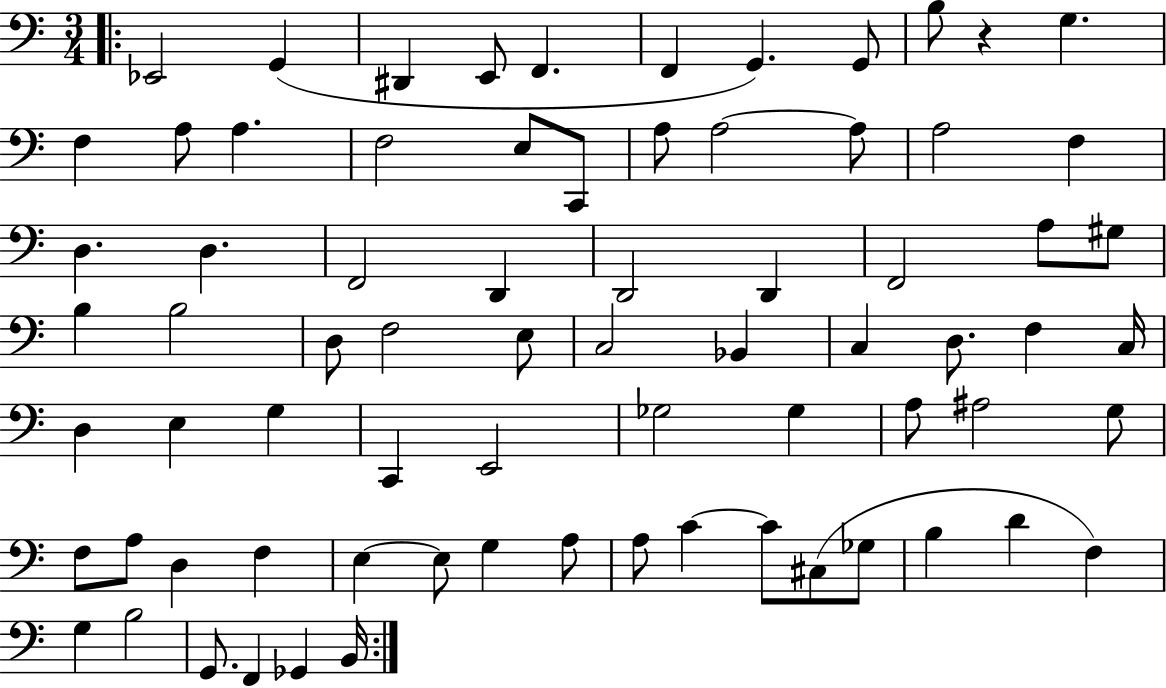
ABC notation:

X:1
T:
M:3/4
L:1/8
K:C clef=bass
|: _E,,4 (G,,2 | ^D,,2 E,, F,,3 | F,,2 G,,3) G,, | B, z2 G,3 |
F,2 A, A,3 | F,4 E, C,, | A, A,4- A, | A,4 F,2 |
D,3 D,3 | F,,4 D,,2 | D,,4 D,,2 | F,,4 A, ^G, |
B,2 B,4 | D, F,4 E, | C,4 _B,,2 | C,2 D,3/2 F,2 C,/2 |
D,2 E,2 G,2 | C,,2 E,,4 | _G,4 _G,2 | A, ^A,4 G, |
F, A, D,2 F,2 | E,2- E, G,2 A, | A, C2- C (^C, _G, | B,2 D2 F,2) |
G,2 B,4 | G,,3/2 F,,2 _G,,2 B,,/2 :|